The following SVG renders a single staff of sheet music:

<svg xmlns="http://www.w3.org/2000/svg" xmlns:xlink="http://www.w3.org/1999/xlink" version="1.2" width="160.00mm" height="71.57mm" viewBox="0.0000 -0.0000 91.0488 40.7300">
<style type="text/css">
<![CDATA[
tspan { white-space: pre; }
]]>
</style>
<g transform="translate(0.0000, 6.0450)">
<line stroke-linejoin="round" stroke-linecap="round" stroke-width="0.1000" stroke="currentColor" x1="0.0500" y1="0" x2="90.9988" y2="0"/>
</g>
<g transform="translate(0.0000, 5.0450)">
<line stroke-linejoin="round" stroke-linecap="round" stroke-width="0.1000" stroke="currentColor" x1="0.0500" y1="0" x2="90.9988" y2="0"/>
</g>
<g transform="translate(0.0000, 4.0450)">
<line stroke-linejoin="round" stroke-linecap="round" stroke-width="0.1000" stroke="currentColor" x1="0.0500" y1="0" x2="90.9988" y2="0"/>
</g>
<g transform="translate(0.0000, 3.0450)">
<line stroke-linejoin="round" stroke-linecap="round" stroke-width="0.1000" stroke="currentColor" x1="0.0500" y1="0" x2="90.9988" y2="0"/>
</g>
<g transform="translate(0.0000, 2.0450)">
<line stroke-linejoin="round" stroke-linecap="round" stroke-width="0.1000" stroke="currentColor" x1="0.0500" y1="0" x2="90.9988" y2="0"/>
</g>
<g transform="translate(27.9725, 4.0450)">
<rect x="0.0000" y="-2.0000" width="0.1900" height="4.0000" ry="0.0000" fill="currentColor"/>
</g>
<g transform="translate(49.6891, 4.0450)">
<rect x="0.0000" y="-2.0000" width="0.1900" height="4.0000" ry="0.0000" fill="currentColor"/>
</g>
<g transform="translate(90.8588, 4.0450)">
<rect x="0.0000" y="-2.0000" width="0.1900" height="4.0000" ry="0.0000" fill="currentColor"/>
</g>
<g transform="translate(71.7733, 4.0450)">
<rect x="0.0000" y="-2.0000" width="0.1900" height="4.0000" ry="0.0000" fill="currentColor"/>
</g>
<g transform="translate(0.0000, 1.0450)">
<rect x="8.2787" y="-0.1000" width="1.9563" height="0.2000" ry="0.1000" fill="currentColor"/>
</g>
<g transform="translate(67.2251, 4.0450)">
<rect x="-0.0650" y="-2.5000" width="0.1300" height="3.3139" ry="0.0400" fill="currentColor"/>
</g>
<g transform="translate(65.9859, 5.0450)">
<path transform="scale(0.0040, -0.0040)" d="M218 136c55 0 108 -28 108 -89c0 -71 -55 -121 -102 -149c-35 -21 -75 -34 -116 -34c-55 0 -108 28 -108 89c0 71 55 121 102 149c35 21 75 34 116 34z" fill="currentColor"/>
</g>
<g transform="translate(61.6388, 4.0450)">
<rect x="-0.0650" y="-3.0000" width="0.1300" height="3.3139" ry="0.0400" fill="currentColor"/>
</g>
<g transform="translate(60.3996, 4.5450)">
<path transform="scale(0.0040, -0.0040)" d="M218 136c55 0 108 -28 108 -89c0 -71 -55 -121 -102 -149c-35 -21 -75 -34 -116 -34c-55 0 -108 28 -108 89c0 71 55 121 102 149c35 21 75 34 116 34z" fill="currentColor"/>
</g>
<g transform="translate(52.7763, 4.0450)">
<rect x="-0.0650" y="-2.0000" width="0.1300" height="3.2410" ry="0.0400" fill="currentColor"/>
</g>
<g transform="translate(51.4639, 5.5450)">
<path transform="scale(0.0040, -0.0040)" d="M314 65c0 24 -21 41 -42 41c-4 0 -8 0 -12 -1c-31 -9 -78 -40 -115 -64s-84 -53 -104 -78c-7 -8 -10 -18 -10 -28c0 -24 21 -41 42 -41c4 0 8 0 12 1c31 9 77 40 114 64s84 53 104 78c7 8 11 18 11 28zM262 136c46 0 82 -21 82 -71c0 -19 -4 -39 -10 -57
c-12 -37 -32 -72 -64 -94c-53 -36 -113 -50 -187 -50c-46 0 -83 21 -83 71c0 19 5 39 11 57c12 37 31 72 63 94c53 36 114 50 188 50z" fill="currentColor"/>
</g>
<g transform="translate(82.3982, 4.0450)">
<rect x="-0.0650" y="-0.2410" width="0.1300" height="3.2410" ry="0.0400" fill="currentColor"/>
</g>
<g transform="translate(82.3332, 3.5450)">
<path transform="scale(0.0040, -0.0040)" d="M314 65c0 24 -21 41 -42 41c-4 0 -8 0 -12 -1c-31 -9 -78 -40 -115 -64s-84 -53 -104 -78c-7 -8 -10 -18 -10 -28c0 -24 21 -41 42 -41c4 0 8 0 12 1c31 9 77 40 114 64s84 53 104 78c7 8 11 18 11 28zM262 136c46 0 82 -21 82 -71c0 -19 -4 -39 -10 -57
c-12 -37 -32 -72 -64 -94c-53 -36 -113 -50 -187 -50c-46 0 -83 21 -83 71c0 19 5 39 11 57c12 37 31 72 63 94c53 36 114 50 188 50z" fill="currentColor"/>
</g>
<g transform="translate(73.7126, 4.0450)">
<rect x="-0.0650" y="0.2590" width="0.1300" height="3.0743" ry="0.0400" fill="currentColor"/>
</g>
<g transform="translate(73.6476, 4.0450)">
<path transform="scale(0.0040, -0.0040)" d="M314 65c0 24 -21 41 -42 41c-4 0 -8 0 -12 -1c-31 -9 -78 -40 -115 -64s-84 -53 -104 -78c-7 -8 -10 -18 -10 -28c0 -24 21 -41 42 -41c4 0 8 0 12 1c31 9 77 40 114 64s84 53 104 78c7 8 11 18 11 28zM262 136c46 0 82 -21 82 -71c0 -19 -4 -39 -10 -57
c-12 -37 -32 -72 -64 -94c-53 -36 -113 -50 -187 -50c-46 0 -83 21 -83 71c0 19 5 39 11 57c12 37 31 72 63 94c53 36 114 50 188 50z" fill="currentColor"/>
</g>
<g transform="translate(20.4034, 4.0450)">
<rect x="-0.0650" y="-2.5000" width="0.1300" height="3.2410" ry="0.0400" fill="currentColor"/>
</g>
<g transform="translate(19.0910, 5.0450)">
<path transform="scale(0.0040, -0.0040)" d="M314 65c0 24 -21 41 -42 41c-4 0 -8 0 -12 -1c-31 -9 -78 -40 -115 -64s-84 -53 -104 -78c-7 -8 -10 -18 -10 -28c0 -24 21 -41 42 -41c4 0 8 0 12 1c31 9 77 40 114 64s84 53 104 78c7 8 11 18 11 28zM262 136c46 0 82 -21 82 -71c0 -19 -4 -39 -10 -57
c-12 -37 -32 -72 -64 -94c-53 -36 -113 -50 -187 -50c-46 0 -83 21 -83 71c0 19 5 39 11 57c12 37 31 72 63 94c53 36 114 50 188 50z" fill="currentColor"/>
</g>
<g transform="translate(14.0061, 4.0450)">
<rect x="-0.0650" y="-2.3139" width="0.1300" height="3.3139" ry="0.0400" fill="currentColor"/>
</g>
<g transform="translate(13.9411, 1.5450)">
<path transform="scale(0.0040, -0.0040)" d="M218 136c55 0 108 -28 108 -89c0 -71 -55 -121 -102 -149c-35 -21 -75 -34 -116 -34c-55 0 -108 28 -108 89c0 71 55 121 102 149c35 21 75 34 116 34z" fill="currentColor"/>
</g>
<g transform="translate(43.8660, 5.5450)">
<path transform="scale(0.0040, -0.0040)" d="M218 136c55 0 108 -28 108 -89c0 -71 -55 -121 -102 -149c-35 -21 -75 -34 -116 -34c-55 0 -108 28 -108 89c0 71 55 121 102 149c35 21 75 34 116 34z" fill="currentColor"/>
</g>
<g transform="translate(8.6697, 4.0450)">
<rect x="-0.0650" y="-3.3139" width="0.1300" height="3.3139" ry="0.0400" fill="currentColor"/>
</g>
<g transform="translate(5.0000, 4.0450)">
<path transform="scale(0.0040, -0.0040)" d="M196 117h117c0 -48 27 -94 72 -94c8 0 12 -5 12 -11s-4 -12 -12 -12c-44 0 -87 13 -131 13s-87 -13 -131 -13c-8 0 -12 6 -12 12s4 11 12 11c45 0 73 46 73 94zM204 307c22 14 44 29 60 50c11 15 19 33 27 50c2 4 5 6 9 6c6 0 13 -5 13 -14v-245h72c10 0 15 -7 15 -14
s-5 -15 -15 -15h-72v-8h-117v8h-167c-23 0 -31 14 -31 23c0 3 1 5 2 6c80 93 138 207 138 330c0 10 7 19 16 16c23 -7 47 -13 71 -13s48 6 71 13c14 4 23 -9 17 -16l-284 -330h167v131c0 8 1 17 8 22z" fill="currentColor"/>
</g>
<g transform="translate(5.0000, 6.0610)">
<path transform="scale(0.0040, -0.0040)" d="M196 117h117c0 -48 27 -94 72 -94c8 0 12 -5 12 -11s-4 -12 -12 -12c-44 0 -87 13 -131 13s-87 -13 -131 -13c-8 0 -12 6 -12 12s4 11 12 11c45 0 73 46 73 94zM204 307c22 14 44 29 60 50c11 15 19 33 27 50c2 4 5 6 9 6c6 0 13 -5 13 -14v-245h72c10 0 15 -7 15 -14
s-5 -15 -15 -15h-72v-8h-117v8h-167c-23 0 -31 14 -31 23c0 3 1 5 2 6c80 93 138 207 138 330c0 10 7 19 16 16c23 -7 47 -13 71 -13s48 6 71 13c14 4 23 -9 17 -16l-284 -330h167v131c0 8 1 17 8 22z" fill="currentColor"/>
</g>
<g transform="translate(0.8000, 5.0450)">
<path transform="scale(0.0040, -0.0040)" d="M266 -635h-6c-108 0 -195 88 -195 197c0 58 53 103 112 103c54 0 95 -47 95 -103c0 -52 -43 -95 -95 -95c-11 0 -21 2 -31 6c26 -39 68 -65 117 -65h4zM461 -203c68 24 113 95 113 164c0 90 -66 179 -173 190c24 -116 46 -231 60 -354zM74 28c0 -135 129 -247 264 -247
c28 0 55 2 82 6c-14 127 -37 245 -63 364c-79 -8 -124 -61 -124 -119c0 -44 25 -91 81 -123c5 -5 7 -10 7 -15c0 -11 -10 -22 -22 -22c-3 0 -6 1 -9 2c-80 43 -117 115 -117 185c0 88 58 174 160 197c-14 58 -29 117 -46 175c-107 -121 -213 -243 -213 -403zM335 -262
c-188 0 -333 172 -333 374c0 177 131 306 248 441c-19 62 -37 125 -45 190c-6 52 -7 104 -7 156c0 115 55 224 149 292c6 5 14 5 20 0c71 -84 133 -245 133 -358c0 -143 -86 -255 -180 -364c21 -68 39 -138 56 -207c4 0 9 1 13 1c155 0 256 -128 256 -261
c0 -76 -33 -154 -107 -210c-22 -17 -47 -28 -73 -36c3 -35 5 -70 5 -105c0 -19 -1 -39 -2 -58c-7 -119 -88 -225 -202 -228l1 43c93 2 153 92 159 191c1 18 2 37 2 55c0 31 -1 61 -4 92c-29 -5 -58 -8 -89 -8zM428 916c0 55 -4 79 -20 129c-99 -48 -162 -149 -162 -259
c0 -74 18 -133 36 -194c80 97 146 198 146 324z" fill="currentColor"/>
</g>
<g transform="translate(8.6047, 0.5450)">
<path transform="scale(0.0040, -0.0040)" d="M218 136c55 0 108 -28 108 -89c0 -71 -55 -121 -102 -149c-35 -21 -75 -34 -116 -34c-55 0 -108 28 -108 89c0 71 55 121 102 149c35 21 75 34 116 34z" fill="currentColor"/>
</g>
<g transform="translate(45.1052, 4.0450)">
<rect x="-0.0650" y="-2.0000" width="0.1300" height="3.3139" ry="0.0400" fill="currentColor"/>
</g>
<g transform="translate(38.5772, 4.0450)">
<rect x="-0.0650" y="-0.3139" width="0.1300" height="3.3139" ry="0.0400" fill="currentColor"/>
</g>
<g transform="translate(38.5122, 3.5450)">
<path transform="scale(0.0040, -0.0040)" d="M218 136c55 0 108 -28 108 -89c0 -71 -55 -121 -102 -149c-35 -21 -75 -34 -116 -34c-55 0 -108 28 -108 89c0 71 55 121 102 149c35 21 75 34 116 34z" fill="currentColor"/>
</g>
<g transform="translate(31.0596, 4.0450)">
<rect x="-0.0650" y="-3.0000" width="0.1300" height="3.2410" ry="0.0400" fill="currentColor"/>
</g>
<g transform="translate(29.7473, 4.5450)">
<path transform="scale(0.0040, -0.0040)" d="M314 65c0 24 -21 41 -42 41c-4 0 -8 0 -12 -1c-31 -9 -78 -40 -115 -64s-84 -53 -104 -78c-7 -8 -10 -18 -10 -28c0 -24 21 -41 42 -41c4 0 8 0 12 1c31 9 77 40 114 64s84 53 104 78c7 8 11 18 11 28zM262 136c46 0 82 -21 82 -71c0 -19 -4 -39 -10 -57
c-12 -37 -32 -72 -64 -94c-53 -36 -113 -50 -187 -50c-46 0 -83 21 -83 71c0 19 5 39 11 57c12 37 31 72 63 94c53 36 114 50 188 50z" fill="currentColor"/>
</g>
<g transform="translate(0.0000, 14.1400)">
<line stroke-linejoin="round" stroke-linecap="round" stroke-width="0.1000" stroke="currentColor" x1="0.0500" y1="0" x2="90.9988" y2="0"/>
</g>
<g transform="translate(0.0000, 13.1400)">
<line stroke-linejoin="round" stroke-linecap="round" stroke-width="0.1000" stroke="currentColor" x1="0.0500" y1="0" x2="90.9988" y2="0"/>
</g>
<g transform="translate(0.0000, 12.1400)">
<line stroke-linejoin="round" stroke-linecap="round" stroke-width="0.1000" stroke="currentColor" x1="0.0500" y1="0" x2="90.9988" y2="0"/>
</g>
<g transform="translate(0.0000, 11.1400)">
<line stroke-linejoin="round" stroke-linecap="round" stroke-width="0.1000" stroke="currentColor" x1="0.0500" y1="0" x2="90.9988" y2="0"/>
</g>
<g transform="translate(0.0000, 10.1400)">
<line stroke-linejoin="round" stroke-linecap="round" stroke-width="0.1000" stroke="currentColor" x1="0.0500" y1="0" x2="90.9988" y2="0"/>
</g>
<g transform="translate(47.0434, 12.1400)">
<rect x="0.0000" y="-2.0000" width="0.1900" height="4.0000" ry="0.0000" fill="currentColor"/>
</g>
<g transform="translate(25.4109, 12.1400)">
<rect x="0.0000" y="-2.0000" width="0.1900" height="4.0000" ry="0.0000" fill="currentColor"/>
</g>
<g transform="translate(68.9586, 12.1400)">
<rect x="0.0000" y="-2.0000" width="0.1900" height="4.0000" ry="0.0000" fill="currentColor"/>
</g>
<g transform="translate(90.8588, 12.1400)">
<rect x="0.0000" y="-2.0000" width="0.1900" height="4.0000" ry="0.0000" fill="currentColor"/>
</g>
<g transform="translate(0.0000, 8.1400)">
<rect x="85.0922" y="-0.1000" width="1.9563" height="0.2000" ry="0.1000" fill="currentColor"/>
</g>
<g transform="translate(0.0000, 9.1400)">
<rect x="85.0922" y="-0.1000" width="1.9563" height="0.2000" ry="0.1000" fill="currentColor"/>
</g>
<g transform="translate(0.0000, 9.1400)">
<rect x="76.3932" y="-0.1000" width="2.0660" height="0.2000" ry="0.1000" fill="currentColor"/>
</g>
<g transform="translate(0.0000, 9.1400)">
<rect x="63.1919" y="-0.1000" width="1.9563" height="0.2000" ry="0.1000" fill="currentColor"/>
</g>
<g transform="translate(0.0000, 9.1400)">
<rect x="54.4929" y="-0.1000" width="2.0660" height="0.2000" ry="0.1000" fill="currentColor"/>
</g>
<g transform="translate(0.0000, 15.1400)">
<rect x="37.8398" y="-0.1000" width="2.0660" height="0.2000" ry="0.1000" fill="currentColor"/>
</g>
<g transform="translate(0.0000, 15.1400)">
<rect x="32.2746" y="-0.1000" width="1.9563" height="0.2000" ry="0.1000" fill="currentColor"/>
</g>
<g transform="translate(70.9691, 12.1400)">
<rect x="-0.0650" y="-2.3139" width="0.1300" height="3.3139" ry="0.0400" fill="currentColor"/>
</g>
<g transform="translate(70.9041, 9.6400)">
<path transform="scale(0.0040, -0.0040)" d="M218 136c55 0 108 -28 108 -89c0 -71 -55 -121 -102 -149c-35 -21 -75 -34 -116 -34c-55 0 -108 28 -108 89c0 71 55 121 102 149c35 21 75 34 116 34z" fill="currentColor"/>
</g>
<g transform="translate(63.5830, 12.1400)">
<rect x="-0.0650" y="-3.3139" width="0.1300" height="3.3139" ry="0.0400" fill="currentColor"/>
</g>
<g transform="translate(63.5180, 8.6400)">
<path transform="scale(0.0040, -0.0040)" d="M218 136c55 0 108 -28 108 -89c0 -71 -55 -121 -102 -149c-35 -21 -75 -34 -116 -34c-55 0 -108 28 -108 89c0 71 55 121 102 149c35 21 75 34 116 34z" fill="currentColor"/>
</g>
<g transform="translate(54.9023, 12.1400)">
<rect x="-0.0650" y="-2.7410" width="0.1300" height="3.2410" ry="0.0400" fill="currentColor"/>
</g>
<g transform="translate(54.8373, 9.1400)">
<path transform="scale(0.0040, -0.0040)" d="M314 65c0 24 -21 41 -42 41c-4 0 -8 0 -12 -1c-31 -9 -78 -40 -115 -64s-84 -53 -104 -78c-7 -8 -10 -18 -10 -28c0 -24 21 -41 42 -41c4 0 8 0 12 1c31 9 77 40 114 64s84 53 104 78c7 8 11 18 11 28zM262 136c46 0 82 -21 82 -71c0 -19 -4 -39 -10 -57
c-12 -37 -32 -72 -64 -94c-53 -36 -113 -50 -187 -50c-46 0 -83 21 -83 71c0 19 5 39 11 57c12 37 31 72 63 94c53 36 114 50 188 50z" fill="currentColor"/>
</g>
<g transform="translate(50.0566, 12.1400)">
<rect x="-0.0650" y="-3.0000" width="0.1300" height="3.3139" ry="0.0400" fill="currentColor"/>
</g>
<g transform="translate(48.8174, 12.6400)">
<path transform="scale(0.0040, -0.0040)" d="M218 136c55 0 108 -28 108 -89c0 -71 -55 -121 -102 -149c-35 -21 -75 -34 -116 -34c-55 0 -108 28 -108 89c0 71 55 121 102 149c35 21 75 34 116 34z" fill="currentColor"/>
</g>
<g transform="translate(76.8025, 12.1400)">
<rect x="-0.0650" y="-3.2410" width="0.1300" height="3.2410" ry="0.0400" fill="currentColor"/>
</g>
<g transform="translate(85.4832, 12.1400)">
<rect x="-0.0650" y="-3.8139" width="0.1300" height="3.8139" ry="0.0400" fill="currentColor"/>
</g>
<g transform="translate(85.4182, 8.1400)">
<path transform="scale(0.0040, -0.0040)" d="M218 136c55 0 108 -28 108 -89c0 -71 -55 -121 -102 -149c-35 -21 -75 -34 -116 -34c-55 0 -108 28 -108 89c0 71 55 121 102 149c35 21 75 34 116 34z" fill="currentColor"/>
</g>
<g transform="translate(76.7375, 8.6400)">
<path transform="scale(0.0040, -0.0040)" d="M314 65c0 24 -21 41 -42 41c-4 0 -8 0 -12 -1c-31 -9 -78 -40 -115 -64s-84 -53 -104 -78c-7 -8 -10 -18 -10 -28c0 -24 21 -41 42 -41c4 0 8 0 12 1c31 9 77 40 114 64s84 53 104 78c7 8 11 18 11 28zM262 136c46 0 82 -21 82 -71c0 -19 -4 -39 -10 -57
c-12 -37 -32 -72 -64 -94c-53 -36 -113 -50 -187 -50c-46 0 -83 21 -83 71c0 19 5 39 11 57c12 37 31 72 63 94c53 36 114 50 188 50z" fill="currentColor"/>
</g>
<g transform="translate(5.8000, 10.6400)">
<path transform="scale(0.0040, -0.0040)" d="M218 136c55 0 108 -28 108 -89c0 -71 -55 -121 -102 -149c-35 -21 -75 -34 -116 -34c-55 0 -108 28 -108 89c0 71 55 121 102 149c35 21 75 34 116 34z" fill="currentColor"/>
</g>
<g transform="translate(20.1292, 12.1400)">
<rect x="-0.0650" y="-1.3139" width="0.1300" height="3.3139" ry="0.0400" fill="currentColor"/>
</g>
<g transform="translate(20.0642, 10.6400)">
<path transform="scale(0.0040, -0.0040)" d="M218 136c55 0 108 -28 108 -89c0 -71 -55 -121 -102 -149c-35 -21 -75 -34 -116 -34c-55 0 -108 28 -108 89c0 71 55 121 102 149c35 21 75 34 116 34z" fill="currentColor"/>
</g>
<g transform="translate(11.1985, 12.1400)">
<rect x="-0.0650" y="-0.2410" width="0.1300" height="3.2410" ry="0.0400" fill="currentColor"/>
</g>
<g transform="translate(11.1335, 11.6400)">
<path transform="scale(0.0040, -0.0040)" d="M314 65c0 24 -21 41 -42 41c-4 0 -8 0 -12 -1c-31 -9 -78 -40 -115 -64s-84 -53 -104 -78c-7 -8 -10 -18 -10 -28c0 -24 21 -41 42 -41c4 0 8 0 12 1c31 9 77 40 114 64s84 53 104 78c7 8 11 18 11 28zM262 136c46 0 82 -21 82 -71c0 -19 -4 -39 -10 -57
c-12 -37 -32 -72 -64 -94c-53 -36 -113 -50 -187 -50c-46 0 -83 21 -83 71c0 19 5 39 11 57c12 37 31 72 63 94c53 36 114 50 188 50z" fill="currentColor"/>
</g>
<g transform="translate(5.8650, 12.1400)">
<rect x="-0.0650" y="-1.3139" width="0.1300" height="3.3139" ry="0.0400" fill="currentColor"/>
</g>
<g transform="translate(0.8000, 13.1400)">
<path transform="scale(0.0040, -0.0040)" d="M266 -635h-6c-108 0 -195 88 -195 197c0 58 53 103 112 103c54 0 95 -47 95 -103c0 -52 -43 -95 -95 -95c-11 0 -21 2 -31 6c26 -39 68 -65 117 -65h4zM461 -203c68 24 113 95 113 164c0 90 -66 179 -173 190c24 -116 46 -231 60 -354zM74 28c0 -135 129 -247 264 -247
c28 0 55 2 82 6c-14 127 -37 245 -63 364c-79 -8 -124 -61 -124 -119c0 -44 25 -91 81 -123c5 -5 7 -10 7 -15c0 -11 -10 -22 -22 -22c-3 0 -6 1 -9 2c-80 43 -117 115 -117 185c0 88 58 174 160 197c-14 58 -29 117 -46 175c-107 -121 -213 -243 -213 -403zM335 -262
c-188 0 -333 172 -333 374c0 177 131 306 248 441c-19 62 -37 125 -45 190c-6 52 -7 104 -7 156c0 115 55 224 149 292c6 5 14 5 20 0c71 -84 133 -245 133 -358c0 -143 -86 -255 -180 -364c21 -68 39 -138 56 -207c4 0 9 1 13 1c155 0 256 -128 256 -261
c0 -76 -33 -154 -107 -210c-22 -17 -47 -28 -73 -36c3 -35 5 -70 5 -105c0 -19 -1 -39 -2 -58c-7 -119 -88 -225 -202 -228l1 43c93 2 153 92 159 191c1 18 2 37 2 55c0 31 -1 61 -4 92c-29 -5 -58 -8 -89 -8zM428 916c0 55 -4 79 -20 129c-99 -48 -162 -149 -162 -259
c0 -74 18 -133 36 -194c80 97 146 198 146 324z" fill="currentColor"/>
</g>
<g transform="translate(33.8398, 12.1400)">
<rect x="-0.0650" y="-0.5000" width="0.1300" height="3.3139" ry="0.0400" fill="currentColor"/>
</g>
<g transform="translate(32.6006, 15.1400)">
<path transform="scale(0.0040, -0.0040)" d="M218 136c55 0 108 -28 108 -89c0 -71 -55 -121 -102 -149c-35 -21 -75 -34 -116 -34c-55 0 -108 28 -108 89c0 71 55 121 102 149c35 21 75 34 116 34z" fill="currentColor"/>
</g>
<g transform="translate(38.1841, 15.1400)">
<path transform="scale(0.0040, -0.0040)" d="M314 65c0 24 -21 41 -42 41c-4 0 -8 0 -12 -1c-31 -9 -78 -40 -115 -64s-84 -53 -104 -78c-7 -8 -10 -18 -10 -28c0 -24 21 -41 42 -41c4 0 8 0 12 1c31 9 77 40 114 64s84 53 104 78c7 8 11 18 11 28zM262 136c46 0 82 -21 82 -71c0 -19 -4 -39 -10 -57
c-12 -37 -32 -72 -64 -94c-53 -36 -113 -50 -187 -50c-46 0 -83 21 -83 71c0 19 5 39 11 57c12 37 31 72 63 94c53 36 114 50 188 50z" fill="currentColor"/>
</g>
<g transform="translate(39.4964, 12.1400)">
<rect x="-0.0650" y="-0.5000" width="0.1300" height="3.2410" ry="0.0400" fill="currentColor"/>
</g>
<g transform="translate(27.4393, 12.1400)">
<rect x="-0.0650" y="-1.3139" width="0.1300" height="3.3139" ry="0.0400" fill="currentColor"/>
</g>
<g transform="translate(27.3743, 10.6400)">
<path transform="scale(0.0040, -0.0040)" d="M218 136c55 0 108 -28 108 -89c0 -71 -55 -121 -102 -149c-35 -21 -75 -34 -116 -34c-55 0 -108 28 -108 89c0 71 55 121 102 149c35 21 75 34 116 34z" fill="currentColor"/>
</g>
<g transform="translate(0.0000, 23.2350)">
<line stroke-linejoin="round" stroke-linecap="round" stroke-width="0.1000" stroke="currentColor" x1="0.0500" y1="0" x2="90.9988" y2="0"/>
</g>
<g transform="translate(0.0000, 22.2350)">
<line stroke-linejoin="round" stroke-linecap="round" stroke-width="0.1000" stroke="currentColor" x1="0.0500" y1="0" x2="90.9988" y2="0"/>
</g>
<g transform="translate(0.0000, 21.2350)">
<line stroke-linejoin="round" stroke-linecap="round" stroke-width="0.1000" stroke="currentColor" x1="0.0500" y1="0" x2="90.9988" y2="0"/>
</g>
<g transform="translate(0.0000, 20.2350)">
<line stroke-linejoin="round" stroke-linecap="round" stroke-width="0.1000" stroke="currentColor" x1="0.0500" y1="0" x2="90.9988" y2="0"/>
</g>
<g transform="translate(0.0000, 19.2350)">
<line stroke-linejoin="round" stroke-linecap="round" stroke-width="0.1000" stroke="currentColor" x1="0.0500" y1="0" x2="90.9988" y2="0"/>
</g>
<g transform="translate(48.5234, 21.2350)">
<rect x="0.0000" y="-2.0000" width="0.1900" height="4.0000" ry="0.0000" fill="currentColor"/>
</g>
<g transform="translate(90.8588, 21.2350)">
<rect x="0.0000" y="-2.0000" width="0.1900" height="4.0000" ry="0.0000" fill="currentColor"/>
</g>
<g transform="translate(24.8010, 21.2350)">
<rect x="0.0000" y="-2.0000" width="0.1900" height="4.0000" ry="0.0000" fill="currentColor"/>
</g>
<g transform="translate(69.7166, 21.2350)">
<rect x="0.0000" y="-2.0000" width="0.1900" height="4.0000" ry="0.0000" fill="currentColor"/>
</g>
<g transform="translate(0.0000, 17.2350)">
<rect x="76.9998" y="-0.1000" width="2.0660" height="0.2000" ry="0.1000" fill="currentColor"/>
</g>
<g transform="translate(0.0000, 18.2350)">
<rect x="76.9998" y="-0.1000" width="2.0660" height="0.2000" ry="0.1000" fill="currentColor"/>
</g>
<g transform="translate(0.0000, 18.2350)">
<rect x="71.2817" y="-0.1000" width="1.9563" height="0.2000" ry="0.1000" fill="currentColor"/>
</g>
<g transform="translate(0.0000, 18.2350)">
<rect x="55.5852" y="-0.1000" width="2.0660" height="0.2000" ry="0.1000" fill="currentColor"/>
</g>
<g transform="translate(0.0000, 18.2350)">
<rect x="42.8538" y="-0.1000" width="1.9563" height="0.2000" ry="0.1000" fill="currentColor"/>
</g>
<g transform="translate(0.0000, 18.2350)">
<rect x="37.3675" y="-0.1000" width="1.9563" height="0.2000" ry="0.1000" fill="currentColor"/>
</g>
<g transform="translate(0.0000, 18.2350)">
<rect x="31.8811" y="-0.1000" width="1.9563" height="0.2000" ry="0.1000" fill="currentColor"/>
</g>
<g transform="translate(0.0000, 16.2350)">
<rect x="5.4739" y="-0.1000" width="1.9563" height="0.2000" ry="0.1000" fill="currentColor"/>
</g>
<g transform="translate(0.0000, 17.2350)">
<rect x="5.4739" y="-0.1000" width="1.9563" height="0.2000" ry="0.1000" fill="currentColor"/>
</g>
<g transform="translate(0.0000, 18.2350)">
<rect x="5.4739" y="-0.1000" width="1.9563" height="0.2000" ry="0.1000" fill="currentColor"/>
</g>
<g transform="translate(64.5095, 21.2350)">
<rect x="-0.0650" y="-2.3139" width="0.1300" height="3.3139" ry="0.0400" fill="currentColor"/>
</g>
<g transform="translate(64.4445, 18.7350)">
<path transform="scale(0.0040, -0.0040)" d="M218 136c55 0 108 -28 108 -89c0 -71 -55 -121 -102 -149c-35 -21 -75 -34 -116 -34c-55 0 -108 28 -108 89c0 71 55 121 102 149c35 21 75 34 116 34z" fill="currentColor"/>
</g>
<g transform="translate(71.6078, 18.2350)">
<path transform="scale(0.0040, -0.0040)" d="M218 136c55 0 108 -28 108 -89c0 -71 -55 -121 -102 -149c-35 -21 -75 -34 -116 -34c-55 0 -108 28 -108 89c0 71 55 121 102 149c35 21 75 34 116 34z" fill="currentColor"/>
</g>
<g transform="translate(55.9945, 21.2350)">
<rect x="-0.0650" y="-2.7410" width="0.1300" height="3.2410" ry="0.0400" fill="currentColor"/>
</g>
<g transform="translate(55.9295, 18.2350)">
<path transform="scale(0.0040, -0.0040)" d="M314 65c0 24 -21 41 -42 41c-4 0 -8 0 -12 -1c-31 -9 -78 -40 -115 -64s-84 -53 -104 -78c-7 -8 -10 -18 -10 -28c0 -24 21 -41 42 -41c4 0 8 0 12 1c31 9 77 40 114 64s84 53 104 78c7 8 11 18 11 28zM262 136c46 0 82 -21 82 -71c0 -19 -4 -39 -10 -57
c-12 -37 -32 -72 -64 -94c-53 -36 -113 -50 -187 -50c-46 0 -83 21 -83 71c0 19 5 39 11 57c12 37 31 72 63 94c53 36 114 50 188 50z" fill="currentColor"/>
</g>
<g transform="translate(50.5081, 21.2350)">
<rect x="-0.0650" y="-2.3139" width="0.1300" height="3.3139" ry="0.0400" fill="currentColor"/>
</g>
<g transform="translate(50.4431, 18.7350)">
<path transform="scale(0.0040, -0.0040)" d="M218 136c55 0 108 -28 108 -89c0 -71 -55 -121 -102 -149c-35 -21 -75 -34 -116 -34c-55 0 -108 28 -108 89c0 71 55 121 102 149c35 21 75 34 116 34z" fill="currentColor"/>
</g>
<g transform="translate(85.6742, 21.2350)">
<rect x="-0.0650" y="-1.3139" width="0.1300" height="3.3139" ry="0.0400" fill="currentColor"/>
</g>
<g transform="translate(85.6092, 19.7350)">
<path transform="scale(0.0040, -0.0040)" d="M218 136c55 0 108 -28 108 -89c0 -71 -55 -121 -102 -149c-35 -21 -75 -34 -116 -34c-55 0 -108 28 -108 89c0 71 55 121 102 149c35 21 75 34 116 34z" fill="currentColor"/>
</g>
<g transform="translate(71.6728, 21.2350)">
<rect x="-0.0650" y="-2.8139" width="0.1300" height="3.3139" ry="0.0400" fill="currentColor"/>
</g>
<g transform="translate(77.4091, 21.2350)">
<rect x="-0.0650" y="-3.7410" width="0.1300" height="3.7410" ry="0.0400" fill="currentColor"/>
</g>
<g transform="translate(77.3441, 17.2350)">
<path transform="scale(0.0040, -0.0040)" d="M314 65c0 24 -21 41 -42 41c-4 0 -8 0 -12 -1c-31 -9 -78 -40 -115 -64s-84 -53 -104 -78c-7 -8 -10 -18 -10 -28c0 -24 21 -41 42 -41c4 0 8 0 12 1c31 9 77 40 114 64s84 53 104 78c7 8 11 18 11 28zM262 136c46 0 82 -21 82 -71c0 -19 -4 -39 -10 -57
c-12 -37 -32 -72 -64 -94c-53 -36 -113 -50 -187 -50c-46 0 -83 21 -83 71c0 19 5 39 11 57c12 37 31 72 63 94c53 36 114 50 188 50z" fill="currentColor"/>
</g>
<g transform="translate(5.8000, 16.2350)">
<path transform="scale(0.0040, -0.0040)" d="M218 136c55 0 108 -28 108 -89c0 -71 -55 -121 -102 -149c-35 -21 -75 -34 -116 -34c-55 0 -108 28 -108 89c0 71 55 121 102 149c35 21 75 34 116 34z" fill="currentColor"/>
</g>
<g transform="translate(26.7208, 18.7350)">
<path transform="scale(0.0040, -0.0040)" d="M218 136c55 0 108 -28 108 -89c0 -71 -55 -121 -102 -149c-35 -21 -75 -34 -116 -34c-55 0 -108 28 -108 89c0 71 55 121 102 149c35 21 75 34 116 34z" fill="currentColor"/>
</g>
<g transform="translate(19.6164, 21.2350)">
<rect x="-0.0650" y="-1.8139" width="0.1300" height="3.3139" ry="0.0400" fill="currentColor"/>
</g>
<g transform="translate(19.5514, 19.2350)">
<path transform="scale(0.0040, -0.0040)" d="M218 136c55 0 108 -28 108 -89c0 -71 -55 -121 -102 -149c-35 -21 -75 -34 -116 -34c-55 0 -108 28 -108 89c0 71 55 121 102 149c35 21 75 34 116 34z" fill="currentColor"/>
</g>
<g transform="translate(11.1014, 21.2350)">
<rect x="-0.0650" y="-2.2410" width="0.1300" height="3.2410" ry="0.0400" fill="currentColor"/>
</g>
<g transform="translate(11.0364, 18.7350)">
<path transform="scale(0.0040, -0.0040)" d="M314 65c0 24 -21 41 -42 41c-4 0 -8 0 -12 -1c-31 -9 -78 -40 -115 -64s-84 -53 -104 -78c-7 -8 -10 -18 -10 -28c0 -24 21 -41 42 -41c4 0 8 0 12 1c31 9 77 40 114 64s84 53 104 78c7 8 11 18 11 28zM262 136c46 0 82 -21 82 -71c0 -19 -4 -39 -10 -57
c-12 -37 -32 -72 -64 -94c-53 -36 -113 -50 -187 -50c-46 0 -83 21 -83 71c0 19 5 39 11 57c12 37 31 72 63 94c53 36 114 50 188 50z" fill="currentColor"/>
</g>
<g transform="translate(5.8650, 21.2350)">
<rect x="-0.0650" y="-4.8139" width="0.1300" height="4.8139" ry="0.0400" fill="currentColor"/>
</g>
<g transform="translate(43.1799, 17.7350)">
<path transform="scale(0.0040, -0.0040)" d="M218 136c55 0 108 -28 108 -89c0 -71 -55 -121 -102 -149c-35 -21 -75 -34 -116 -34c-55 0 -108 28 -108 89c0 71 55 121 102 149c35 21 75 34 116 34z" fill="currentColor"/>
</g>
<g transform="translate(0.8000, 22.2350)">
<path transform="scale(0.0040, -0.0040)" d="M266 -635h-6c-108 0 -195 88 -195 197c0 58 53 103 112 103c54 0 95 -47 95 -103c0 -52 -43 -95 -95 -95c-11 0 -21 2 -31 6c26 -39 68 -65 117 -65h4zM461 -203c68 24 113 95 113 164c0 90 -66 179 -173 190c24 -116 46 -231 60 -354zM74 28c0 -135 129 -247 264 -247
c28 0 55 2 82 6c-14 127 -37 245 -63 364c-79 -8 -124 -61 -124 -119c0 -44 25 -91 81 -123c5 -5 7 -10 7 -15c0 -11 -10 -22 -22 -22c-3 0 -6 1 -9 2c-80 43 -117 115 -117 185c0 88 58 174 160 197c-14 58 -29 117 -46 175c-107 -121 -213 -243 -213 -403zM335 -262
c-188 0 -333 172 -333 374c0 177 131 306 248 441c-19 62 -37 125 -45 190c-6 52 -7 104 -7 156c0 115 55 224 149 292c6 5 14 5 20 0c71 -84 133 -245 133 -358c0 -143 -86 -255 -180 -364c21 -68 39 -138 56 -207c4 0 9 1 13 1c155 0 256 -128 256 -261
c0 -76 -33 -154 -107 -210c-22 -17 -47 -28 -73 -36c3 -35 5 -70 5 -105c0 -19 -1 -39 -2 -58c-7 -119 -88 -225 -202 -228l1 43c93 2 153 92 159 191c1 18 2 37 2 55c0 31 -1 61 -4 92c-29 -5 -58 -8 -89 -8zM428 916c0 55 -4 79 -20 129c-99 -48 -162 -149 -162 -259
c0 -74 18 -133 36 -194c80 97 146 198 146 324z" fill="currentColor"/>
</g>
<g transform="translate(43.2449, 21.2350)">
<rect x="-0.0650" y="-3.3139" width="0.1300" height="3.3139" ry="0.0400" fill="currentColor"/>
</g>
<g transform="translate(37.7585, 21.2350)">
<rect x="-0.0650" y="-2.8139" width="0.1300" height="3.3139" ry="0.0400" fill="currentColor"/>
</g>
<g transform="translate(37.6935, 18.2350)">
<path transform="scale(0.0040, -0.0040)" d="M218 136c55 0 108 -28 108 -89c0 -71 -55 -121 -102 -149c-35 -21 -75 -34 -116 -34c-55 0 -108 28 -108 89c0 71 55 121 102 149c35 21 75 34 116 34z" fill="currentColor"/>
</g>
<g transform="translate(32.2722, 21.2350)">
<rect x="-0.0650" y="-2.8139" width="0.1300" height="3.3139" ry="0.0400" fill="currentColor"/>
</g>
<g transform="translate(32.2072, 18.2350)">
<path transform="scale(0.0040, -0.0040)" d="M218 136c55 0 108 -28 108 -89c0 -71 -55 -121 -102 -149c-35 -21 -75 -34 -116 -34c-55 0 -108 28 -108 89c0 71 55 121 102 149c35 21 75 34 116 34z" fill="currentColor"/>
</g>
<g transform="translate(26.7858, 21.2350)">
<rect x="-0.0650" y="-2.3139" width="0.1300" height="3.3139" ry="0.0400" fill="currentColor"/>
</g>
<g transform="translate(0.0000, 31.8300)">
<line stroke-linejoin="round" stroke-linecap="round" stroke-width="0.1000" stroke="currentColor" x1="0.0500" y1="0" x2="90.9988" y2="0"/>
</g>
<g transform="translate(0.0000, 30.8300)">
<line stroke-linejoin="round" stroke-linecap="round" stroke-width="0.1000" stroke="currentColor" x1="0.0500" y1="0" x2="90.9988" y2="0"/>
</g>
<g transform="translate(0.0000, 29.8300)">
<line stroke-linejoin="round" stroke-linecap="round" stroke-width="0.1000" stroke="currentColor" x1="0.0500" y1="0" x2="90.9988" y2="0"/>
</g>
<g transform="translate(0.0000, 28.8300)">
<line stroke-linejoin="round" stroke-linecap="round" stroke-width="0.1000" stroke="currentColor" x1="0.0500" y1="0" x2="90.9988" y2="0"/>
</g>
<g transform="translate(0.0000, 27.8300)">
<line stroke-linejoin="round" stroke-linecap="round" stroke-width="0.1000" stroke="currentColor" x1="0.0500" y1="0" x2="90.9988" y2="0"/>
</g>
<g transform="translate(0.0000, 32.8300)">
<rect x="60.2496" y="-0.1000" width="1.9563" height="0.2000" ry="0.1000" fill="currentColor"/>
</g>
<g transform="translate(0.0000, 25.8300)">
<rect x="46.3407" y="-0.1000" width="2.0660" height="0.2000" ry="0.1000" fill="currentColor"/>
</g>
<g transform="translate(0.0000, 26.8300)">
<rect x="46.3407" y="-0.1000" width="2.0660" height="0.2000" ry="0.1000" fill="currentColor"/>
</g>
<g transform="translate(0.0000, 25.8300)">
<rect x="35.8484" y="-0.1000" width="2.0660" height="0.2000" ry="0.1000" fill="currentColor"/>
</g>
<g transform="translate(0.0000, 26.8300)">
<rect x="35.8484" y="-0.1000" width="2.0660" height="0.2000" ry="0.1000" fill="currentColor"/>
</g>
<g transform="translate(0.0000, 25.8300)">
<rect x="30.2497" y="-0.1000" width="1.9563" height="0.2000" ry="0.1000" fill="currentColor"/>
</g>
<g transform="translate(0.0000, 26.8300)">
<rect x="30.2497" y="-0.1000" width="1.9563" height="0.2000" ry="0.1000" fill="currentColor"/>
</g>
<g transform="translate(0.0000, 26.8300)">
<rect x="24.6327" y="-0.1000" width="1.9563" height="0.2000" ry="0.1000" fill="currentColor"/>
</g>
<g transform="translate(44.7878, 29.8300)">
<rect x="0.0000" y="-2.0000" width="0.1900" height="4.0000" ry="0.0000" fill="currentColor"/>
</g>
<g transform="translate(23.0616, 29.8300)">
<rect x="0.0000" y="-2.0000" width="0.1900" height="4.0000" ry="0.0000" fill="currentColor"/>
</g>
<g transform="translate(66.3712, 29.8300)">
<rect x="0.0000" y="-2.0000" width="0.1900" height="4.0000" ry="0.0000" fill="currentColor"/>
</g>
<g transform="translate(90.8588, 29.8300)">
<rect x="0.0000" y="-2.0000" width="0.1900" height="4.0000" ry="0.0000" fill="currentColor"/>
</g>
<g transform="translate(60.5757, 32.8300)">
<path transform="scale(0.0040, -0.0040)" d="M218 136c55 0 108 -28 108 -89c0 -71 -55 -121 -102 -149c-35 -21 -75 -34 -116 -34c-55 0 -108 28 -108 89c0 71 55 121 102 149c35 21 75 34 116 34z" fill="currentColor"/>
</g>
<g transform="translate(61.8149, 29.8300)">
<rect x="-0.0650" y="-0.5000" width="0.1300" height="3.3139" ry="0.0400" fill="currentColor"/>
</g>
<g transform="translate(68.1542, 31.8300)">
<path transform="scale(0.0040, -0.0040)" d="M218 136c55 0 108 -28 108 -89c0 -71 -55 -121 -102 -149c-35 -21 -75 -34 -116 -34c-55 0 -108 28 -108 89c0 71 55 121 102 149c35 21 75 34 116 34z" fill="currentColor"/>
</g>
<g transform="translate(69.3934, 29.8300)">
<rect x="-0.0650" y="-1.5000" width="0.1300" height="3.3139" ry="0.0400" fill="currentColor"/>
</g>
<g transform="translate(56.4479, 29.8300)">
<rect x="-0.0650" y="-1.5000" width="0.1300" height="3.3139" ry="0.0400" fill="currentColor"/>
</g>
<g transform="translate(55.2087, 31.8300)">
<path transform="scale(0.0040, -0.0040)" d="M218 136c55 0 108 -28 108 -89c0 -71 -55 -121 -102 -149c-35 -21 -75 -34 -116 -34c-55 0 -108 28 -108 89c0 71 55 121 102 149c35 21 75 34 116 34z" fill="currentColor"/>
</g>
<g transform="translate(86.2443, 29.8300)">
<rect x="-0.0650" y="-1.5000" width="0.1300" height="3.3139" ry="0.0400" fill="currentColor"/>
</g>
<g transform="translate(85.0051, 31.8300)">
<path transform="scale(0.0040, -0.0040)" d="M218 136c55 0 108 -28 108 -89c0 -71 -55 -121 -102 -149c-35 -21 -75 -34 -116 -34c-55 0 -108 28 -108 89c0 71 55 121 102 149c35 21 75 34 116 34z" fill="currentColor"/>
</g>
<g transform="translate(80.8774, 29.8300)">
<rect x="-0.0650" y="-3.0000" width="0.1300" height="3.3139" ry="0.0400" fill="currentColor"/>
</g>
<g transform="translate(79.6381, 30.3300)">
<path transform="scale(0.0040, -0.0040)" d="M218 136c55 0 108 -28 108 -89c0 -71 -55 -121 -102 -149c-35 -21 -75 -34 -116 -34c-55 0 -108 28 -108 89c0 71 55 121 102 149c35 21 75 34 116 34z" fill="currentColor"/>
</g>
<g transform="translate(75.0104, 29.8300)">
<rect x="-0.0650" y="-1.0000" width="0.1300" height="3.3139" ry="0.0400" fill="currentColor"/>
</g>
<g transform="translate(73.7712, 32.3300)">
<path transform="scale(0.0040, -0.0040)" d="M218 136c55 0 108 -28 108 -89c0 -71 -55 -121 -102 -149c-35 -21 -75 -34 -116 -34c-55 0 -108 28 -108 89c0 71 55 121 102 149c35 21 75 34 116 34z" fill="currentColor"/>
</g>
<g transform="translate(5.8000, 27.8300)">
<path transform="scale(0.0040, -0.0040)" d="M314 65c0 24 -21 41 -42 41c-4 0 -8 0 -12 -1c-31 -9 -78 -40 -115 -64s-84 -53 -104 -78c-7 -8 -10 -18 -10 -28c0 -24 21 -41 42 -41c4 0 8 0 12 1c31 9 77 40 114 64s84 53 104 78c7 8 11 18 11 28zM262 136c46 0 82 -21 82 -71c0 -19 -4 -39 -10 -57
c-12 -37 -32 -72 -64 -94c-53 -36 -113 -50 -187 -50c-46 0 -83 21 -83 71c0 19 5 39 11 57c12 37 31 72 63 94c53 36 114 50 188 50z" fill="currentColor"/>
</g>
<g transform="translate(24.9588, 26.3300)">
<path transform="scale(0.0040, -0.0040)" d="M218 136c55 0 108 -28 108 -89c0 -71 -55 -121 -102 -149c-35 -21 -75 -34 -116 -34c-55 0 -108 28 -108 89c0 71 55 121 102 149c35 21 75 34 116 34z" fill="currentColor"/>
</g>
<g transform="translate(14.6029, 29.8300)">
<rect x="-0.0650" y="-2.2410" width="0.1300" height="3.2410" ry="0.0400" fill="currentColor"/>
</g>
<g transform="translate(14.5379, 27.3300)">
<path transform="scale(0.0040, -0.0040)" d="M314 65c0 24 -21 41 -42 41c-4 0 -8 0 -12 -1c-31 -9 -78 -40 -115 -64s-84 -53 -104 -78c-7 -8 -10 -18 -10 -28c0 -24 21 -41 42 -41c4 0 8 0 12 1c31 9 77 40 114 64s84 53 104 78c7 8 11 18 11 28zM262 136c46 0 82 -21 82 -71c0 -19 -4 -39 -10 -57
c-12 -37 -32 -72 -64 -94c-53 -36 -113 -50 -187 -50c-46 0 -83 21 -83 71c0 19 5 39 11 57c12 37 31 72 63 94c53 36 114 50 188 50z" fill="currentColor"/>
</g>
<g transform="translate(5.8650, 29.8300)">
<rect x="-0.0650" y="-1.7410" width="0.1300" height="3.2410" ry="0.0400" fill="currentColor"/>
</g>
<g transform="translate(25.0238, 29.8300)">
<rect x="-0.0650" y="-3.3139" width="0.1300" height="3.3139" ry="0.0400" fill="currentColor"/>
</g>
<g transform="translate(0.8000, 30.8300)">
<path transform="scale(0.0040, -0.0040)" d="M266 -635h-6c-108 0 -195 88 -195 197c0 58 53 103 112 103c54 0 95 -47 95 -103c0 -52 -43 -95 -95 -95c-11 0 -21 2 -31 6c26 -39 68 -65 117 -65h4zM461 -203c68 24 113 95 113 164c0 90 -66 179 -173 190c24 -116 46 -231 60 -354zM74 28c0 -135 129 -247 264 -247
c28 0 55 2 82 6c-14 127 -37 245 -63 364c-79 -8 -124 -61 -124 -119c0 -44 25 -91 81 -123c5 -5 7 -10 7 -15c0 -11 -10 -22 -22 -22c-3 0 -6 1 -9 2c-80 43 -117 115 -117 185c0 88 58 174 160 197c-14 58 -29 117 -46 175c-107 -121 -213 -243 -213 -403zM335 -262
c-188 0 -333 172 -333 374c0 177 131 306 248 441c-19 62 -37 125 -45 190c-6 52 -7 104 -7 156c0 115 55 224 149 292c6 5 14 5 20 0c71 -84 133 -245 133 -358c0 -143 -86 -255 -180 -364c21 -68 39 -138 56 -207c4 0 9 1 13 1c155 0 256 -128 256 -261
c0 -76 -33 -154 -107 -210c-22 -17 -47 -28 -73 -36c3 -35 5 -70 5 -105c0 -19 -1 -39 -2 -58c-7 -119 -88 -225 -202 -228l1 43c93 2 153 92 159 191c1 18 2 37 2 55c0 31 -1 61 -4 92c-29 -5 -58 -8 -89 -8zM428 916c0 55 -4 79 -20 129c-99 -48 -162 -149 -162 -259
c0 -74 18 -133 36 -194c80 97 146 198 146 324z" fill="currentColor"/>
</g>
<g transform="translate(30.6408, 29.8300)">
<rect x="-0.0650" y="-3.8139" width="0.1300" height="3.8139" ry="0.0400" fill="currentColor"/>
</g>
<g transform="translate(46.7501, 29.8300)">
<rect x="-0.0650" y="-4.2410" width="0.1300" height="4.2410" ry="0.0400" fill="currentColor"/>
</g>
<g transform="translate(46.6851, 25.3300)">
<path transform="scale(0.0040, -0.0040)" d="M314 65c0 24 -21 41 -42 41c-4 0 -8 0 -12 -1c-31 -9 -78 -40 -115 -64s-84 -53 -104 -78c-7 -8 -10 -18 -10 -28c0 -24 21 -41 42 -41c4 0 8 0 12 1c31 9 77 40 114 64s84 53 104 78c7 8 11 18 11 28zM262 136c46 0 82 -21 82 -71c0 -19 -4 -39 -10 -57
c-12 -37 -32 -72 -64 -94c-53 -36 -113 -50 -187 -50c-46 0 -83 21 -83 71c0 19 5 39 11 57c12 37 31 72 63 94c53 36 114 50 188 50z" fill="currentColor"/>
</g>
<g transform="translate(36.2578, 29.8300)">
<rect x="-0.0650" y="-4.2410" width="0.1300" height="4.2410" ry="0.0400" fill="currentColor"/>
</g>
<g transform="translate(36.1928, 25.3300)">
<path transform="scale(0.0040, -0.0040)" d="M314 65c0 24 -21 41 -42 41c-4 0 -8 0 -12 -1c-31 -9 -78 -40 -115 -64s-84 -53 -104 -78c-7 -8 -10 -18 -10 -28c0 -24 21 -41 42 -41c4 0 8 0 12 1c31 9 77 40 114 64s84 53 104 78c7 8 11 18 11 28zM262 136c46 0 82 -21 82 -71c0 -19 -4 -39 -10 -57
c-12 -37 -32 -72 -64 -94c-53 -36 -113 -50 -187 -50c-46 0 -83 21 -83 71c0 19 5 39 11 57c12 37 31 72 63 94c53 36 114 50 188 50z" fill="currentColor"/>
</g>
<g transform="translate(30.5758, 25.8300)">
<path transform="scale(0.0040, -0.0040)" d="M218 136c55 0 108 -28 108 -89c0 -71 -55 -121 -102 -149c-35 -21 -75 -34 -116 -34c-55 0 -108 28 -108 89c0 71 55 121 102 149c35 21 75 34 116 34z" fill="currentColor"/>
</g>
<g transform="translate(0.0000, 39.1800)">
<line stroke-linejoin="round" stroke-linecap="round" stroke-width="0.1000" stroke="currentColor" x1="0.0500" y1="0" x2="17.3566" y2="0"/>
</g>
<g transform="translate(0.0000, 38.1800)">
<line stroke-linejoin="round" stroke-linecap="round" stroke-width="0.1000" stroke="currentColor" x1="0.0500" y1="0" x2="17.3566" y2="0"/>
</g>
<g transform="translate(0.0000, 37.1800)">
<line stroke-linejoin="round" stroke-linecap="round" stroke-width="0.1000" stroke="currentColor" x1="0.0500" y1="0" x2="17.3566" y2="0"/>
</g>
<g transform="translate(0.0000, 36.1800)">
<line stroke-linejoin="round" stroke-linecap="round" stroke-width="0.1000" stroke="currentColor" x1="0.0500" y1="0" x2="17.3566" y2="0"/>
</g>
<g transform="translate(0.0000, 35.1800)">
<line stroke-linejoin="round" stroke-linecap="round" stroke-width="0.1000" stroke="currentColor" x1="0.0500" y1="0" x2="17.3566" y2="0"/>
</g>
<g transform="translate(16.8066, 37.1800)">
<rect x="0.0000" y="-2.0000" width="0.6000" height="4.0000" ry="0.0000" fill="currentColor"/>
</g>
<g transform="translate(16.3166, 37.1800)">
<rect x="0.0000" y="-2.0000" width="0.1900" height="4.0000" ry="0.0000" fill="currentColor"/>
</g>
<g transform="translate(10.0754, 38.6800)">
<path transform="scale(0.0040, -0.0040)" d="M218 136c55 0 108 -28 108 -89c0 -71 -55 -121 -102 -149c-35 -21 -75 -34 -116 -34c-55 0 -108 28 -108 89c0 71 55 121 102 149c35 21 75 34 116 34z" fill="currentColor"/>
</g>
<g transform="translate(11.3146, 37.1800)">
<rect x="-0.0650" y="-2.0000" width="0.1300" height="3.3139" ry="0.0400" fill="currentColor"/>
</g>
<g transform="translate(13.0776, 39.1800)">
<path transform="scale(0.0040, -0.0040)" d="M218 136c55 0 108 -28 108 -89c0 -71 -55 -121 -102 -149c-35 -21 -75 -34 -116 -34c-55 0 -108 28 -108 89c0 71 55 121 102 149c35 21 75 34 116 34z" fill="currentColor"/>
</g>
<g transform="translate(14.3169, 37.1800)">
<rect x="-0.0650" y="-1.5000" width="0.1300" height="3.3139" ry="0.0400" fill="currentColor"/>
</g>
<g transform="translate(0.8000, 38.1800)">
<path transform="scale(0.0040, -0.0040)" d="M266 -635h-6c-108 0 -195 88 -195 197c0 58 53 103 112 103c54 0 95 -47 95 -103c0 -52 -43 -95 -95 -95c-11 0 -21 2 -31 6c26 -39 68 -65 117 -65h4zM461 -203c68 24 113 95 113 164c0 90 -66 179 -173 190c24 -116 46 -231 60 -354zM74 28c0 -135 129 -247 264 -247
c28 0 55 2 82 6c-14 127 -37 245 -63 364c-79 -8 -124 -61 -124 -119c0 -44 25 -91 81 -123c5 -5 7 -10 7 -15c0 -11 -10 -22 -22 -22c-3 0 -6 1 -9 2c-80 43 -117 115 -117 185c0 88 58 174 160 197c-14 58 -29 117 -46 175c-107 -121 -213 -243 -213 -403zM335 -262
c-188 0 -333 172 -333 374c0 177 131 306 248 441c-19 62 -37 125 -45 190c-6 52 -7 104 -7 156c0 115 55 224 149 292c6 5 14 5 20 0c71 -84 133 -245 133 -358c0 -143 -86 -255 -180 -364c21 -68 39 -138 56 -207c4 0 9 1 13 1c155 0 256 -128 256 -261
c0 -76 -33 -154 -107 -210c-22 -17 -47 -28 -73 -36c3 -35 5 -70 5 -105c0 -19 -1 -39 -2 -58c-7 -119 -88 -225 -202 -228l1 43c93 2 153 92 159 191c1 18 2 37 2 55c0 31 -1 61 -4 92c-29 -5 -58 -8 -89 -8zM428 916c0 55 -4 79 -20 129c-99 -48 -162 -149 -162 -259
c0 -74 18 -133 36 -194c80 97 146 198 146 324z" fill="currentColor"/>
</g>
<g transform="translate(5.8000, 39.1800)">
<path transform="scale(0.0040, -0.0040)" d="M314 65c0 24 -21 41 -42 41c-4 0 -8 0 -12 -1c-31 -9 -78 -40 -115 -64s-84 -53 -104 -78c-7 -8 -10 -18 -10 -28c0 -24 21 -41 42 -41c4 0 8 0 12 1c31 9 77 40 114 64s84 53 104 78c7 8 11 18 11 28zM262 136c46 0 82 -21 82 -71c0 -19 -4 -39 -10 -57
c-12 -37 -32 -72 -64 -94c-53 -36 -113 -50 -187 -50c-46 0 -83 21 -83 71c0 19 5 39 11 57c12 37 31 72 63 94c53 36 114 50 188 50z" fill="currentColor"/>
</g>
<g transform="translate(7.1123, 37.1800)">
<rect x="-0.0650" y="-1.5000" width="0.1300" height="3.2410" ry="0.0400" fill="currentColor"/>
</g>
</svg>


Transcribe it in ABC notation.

X:1
T:
M:4/4
L:1/8
K:C
b2 g2 G4 | A4 c2 F2 | F4 A2 G2 | B4 c4 |
e2 c4 e2 | e2 C2 C4 | A2 a4 b2 | g2 b4 c'2 |
e'2 g4 f2 | g2 a2 a2 b2 | g2 a4 g2 | a2 c'4 e2 |
f4 g4 | b2 c'2 d'4 | d'4 E2 C2 | E2 D2 A2 E2 |
E4 F2 E2 |]